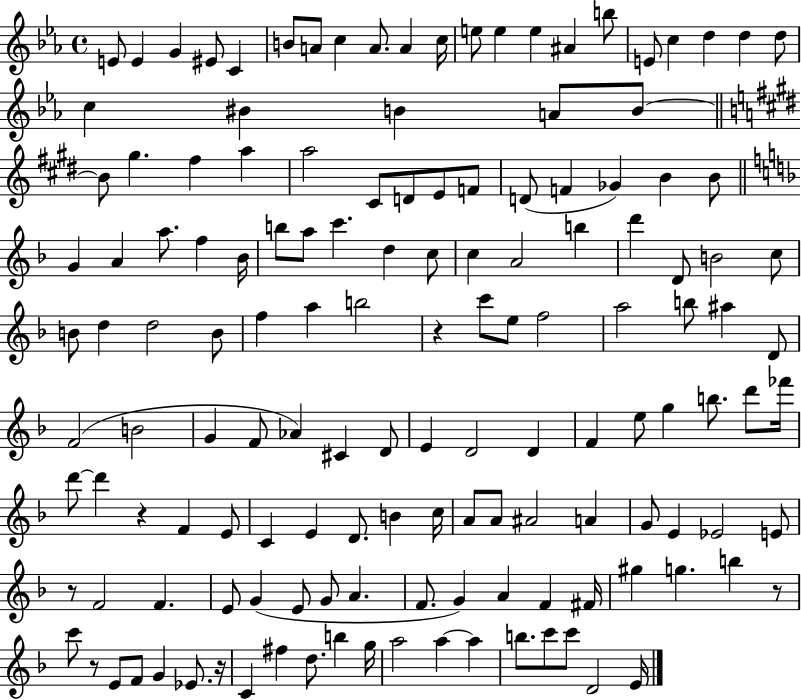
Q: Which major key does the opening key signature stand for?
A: Eb major